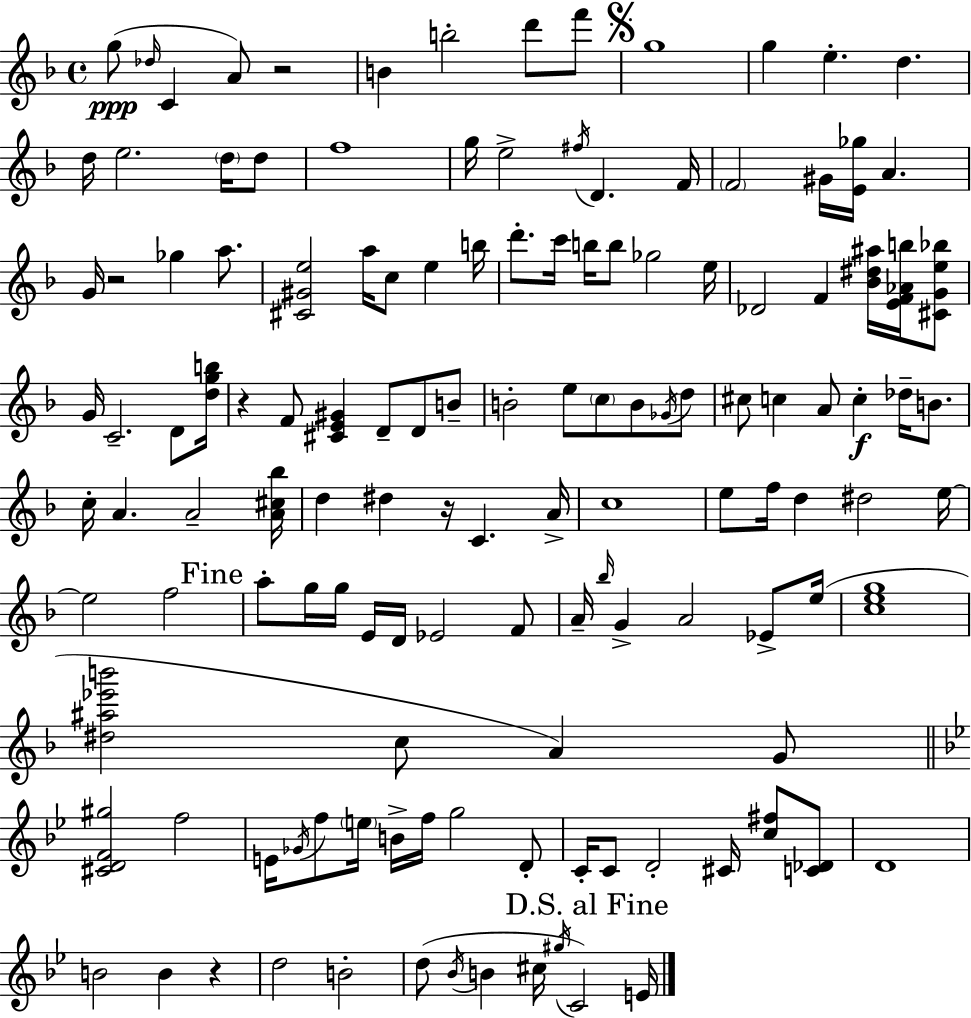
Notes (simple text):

G5/e {Db5/s} C4/q A4/e R/h B4/q B5/h D6/e F6/e G5/w G5/q E5/q. D5/q. D5/s E5/h. D5/s D5/e F5/w G5/s E5/h {F#5/s} D4/q. F4/s F4/h G#4/s [E4,Gb5]/s A4/q. G4/s R/h Gb5/q A5/e. [C#4,G#4,E5]/h A5/s C5/e E5/q B5/s D6/e. C6/s B5/s B5/e Gb5/h E5/s Db4/h F4/q [Bb4,D#5,A#5]/s [E4,F4,Ab4,B5]/s [C#4,G4,E5,Bb5]/e G4/s C4/h. D4/e [D5,G5,B5]/s R/q F4/e [C#4,E4,G#4]/q D4/e D4/e B4/e B4/h E5/e C5/e B4/e {Gb4/s} D5/e C#5/e C5/q A4/e C5/q Db5/s B4/e. C5/s A4/q. A4/h [A4,C#5,Bb5]/s D5/q D#5/q R/s C4/q. A4/s C5/w E5/e F5/s D5/q D#5/h E5/s E5/h F5/h A5/e G5/s G5/s E4/s D4/s Eb4/h F4/e A4/s {Bb5/s} G4/q A4/h Eb4/e E5/s [C5,E5,G5]/w [D#5,A#5,Eb6,B6]/h C5/e A4/q G4/e [C#4,D4,F4,G#5]/h F5/h E4/s {Gb4/s} F5/e E5/s B4/s F5/s G5/h D4/e C4/s C4/e D4/h C#4/s [C5,F#5]/e [C4,Db4]/e D4/w B4/h B4/q R/q D5/h B4/h D5/e {Bb4/s} B4/q C#5/s {G#5/s} C4/h E4/s